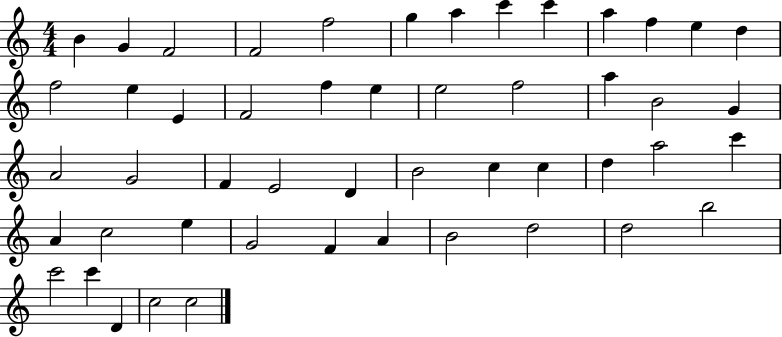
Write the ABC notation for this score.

X:1
T:
M:4/4
L:1/8
K:C
B2 G2 F4 | F4 f4 | g2 a2 c'2 c'2 | a2 f2 e2 d2 |
f4 e2 E2 | F4 f2 e2 | e4 f4 | a2 B4 G2 |
A4 G4 | F2 E4 D2 | B4 c2 c2 | d2 a4 c'2 |
A2 c4 e2 | G4 F2 A2 | B4 d4 | d4 b4 |
c'4 c'2 D2 | c4 c4 |]